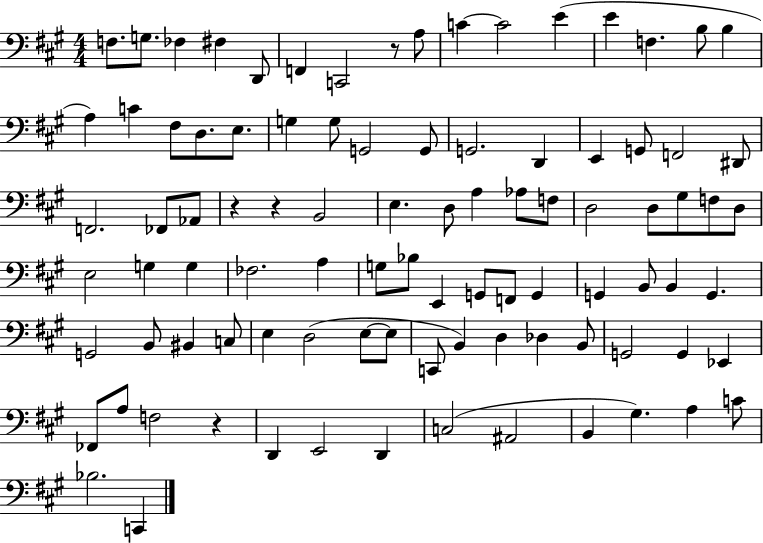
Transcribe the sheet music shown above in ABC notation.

X:1
T:
M:4/4
L:1/8
K:A clef=bass
=F,3/2 =G,3/2 _F,2 ^F,2 D,, | =F,,2 =C,,4 z A, | =C2- =C4 (E2 | E2 =F,3 B, B,2 |
A,2) =C2 F, D,3/2 E,3/2 | =G,2 =G, =G,,4 =G,, | =G,,6 D,,2 | E,,2 =G,, =F,,4 ^D,, |
=F,,6 _F,, _A,, | z2 z2 B,,4 | E,3 D, A,2 _A, =F, | D,4 D, G, =F, D, |
E,4 =G,2 =G,2 | _F,6 A,2 | =G, _B, E,,2 =G,, =F,, =G,,2 | =G,,2 B,, B,,2 =G,,3 |
=G,,4 B,, ^B,,2 =C, | E,2 (D,4 E,- E, | =C,, B,,2) D,2 _D,2 B,, | =G,,4 =G,,2 _E,,2 |
_F,, A, =F,4 z2 | D,,2 E,,4 D,,2 | (=C,4 ^A,,4 | B,,2 G,3) A,2 =C |
_B,6 =C,,2 |]